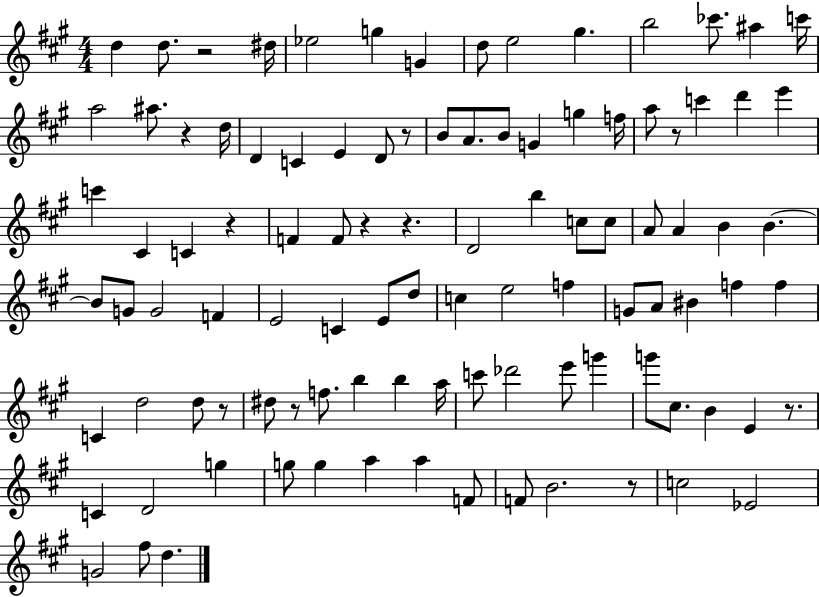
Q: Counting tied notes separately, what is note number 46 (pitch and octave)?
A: G4